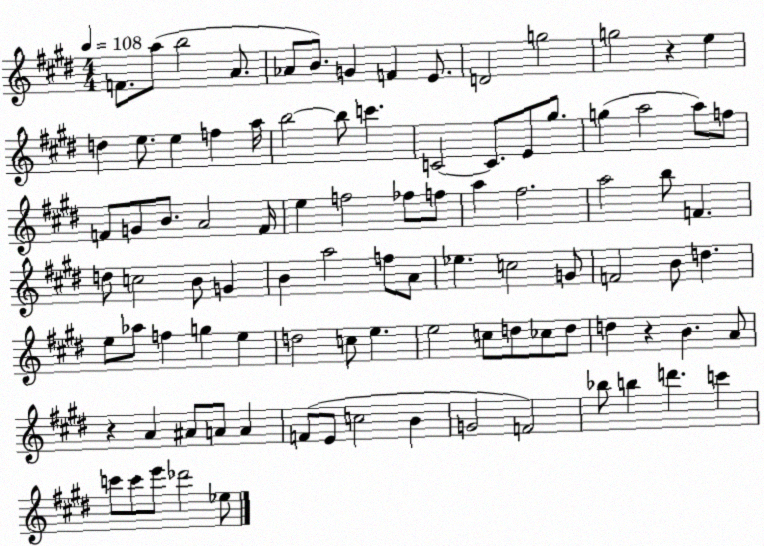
X:1
T:
M:4/4
L:1/8
Q:1/4=108
K:E
=F3/2 (a b4 A3/2 | _A B3/2) =G2 =F2 E3/2 | =D4 =g4 | =g4 z2 e2 |
=d2 e3/2 e2 =f2 a/2 | b4- b =c'3 | =C4- =C3/2 E g3/2 | (=g2 a4 a) =f |
=F =G B3/2 A4 =F/2 | e2 =f4 _f =f | a2 f6 | a4 b =F3 |
=d =c4 B =G2 | B2 a4 =f A | _e3 =c4 =G | =F4 B =d3 |
e _a =f2 =g2 e2 | =d4 =c e3 | e4 =c =d _c =d | =d2 z2 B3 A |
z2 A2 ^A =A =A2 | (=F E =c4 B2 | =G4 =F4) | _b =b2 =d'3 =c'2 |
=c' =c' e' _d'4 _e |]